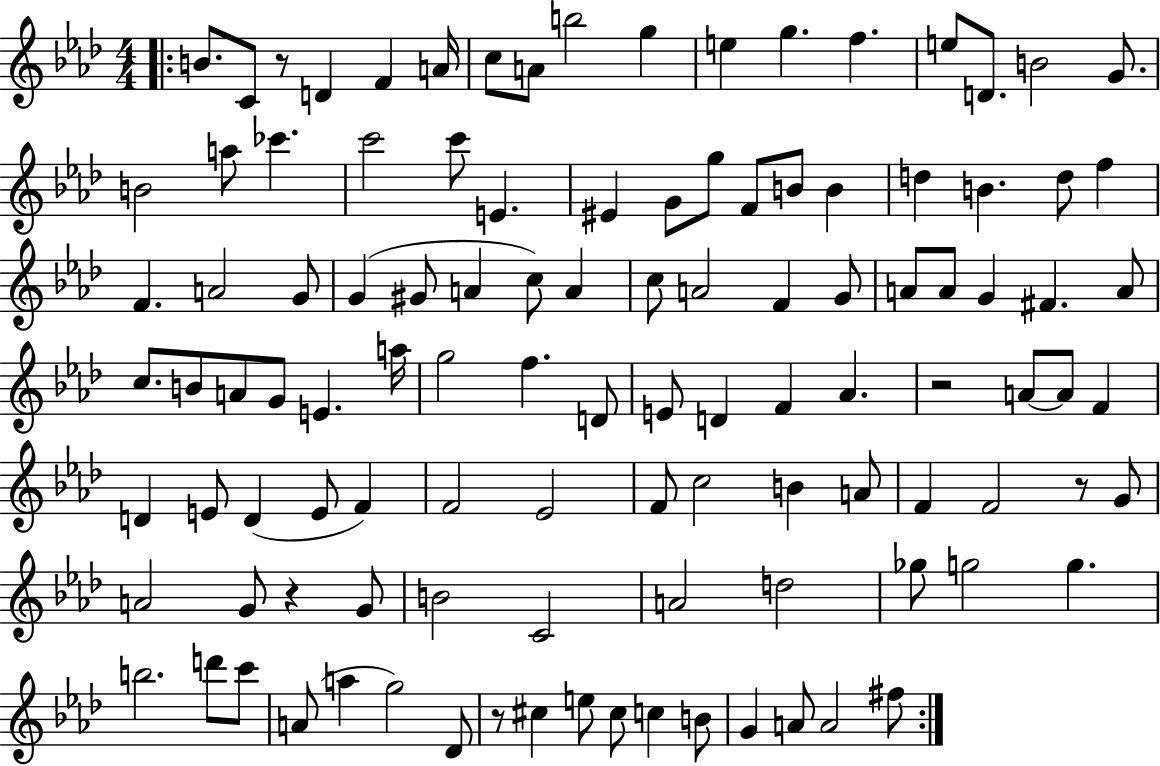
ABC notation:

X:1
T:
M:4/4
L:1/8
K:Ab
|: =B3/2 C z =D2 F2 =A/2 | c =A =b4 g2 | =e2 g3 f3 | =e =D3/2 =B4 G3/2 |
=B4 =a _c'3 | c'4 c' =E3 | ^E2 G g F =B =B2 | =d2 =B3 =d f2 |
F3 =A4 G | (G2 ^G =A2 c) =A2 | c =A4 F2 G | =A =A G2 ^F3 =A |
c3/2 =B =A G =E3 =a/2 | g4 f3 =D | =E =D2 F2 A3 | z4 =A- =A F2 |
=D2 =E (=D2 =E F2) | F4 E4 | F c4 =B2 =A | F2 F4 z G |
=A4 G z2 G | =B4 C4 | =A4 =d4 | _g =g4 =g3 |
=b6 =d' c' | (=A =a2 g4) D | z ^c2 =e ^c =c2 =B | G2 =A =A4 ^f :|